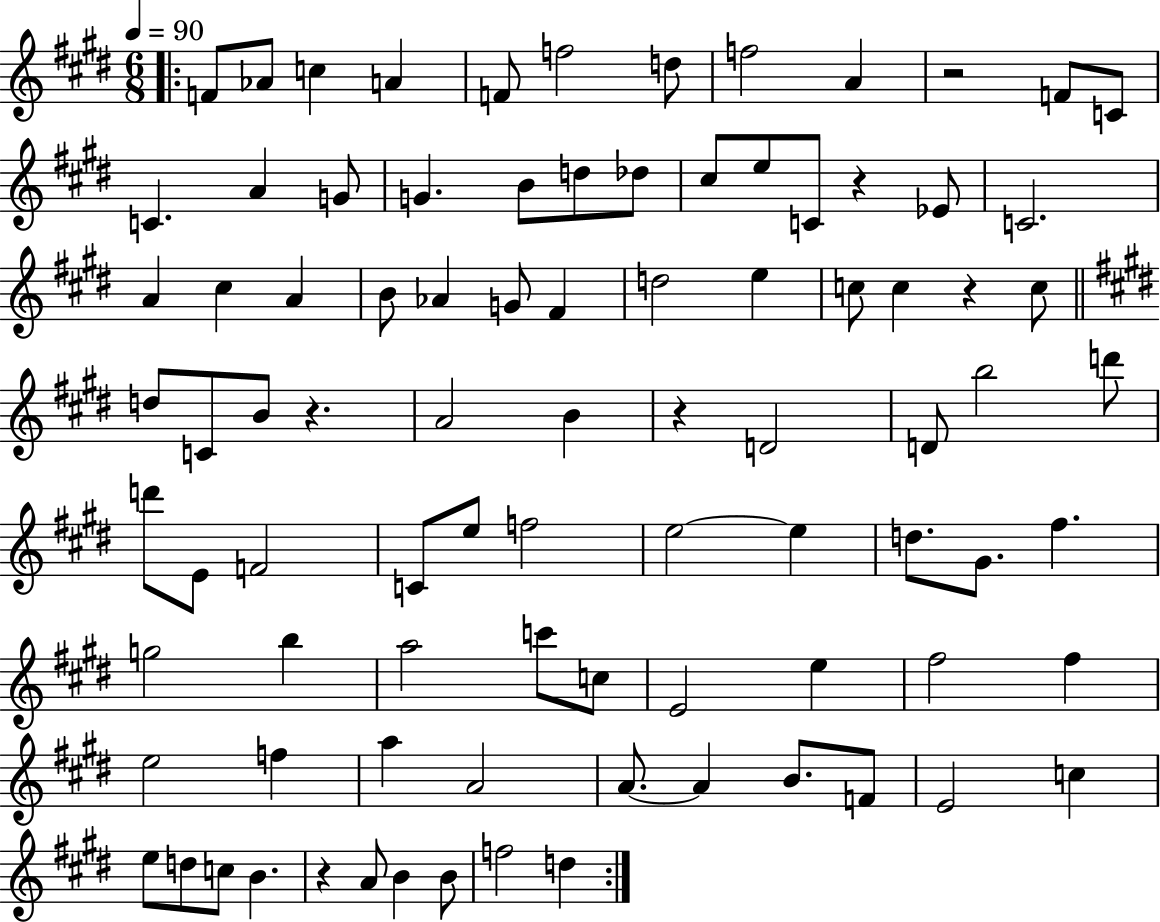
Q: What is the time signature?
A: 6/8